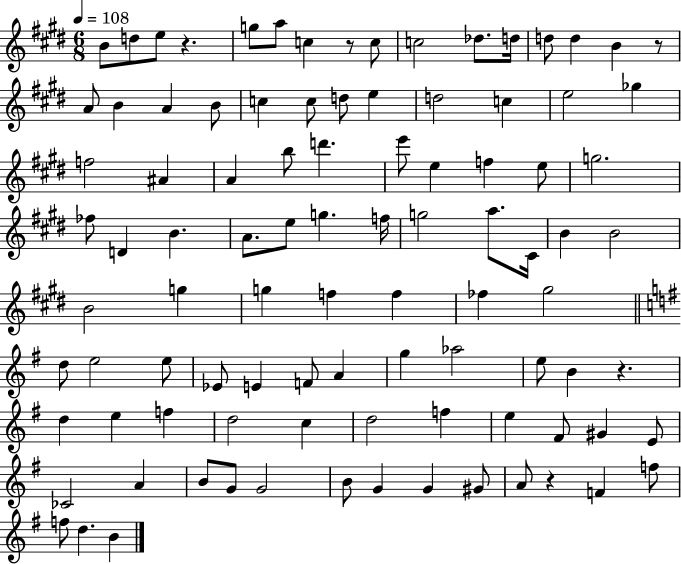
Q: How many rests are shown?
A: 5